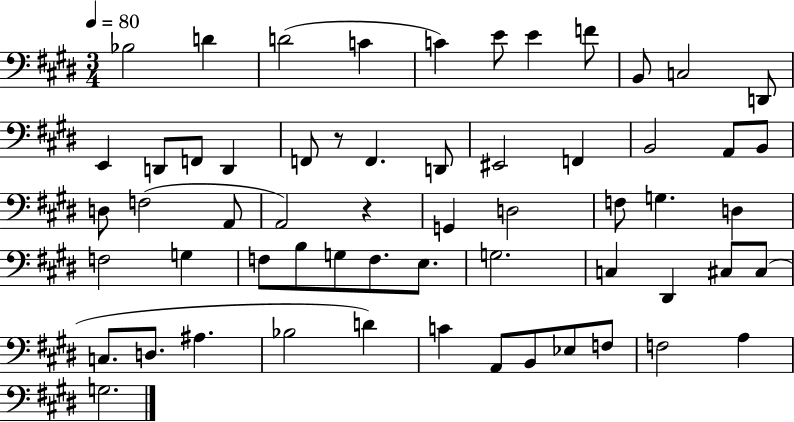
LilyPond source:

{
  \clef bass
  \numericTimeSignature
  \time 3/4
  \key e \major
  \tempo 4 = 80
  bes2 d'4 | d'2( c'4 | c'4) e'8 e'4 f'8 | b,8 c2 d,8 | \break e,4 d,8 f,8 d,4 | f,8 r8 f,4. d,8 | eis,2 f,4 | b,2 a,8 b,8 | \break d8 f2( a,8 | a,2) r4 | g,4 d2 | f8 g4. d4 | \break f2 g4 | f8 b8 g8 f8. e8. | g2. | c4 dis,4 cis8 cis8( | \break c8. d8. ais4. | bes2 d'4) | c'4 a,8 b,8 ees8 f8 | f2 a4 | \break g2. | \bar "|."
}